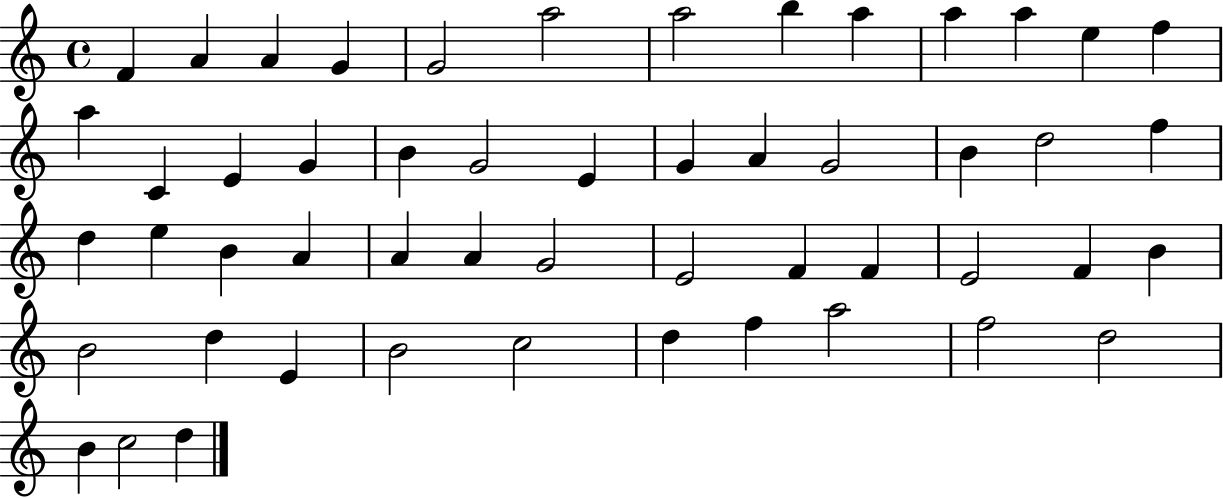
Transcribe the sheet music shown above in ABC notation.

X:1
T:
M:C
L:1/8
K:C
F2 A2 A2 G2 | G4 a4 | a4 b2 a2 | a2 a2 e2 f2 |
a2 C2 E2 G2 | B2 G4 E2 | G2 A2 G4 | B2 d4 f2 |
d2 e2 B2 A2 | A2 A2 G4 | E4 F2 F2 | E4 F2 B2 |
B4 d2 E2 | B4 c4 | d2 f2 a4 | f4 d4 |
B2 c4 d2 |]